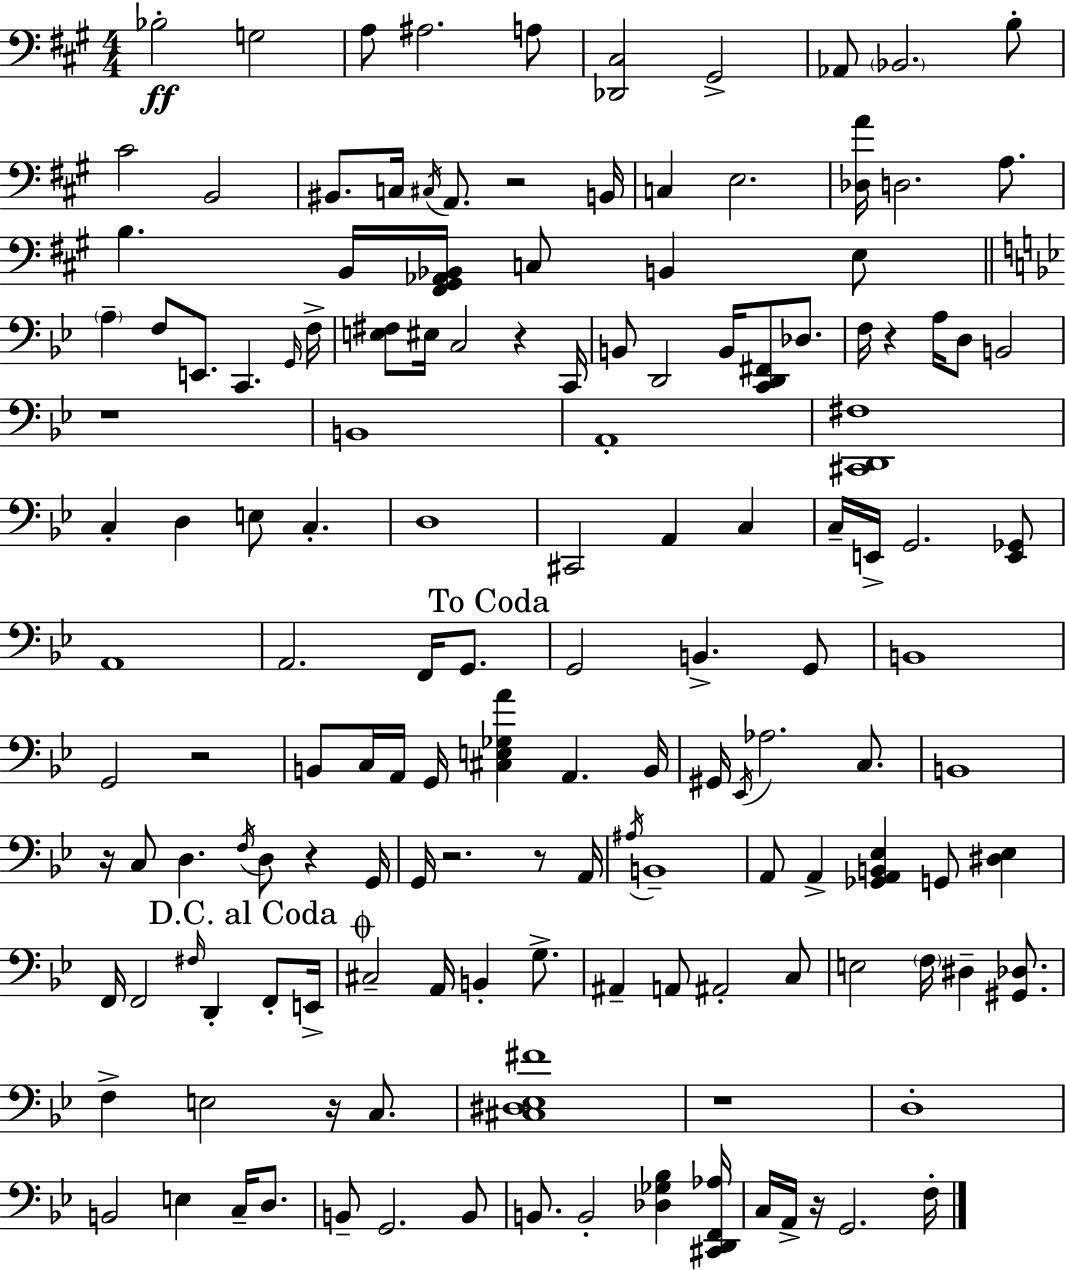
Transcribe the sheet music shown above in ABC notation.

X:1
T:
M:4/4
L:1/8
K:A clef=bass
!ff!._B,4 =G,4 | A, ^A,6 =A, | [_D,,C,]4 !accent!G,,4 | _A,, _B,,6 .=B, |
C4 B,,4 | ^B,,3/2 =C,/2 {/^C,/2} A,,3/2 z4 =B,,/2 | =C,2 E,6 | [_D,A]/2 =D,6 A,3/2 |
B,3 B,,/2 [F,,G,,_A,,_B,,]/2 =C, =B,,2 E, ||
K:Bb clef=bass
!tenuto!A,2 F, =E,,3/2 C,,3 {G,,/2} !accent!F,/2 | [=E,^F,] ^E,/2 C,4 z2 C,,/2 | =B,, D,,4 =B,,/2 [C,,D,,^F,,] _D,3/2 | F,/2 z2 A,/2 D, =B,,4 |
z8 | =B,,8 | .A,,8 | [^C,,D,,^F,]8 |
.C,2 D,2 =E, .C,3 | D,8 | ^C,,4 A,,2 =C,2 | !tenuto!C,/2 !accent!=E,,/2 G,,6 [=E,,_G,,] |
A,,8 | A,,6 F,,/2 G,,3/2 "^To Coda"| G,,4 !accent!=B,,3 G,, | =B,,8 |
G,,4 z4 | =B,, C,/2 A,,/2 G,,/2 [^C,=E,_G,A]2 A,,3 =B,,/2 | ^G,,/2 {/E,,/2} _A,6 C,3/2 | =B,,8 |
z/2 C, D,3 {/F,/2} D, z2 G,,/2 | G,,/2 z6 z A,,/2 | {/^A,/2} !tenuto!=B,,8 | A,, !accent!A,,2 [_G,,A,,=B,,E,]2 =G,, [^D,E,]2 |
F,,/2 F,,4 {^F,/2} .D,,2 .=F,, !accent!=E,,/2 "^D.C. al Coda"| !coda!!tenuto!^C,4 A,,/2 .=B,,2 !accent!G,3/2 | !tenuto!^A,,2 =A,, .^A,,4 C, | =E,4 F,/2 !tenuto!^D,2 [^G,,_D,]3/2 |
!accent!F,2 =E,4 z/2 C,3/2 | [^C,^D,E,^F]8 | z8 | .D,8 |
=B,,4 =E,2 !tenuto!C,/2 D,3/2 | !tenuto!=B,, G,,6 =B,, | =B,,3/2 .=B,,4 [_D,_G,_B,]2 [^C,,=D,,F,,_A,]/2 | C,/2 !accent!A,,/2 z/2 G,,6 .F,/2 |]